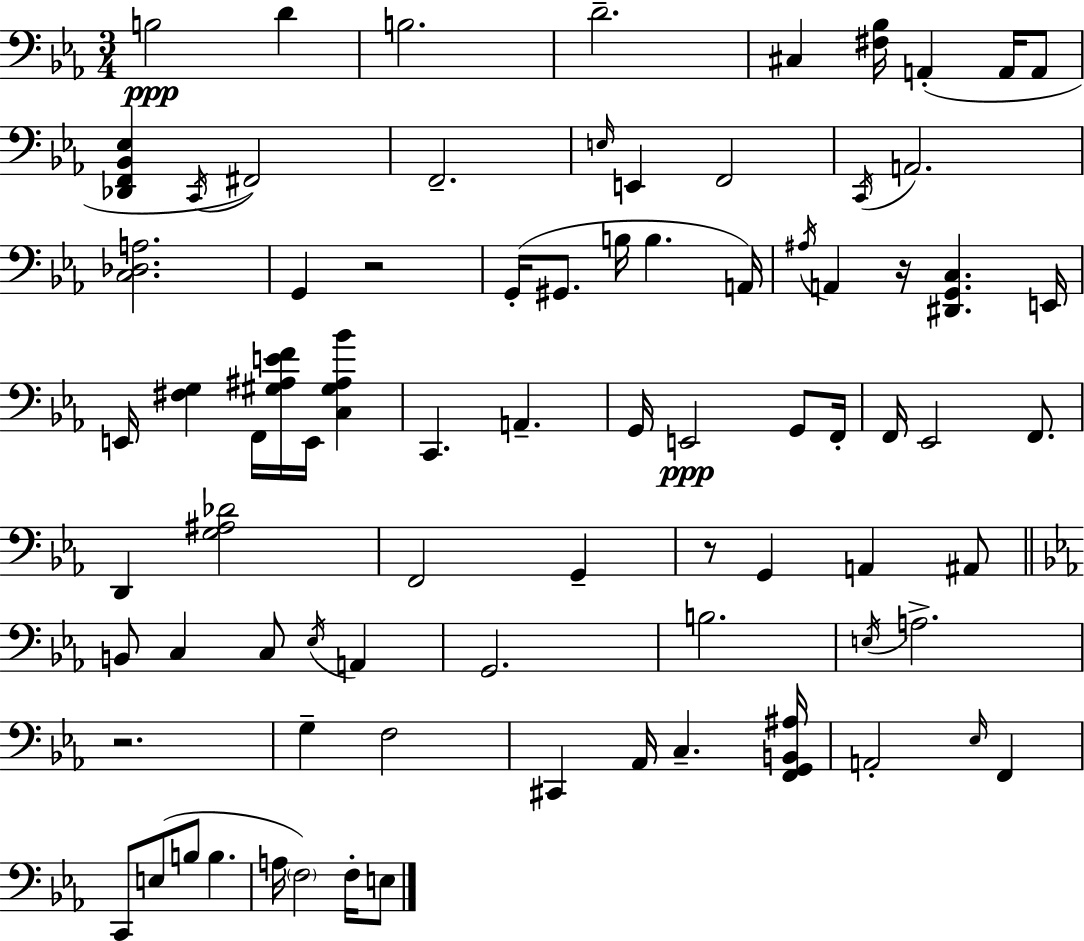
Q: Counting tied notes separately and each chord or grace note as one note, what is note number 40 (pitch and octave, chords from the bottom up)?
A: G2